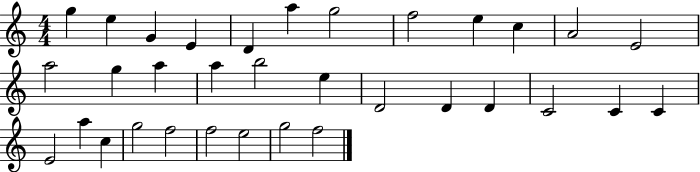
G5/q E5/q G4/q E4/q D4/q A5/q G5/h F5/h E5/q C5/q A4/h E4/h A5/h G5/q A5/q A5/q B5/h E5/q D4/h D4/q D4/q C4/h C4/q C4/q E4/h A5/q C5/q G5/h F5/h F5/h E5/h G5/h F5/h